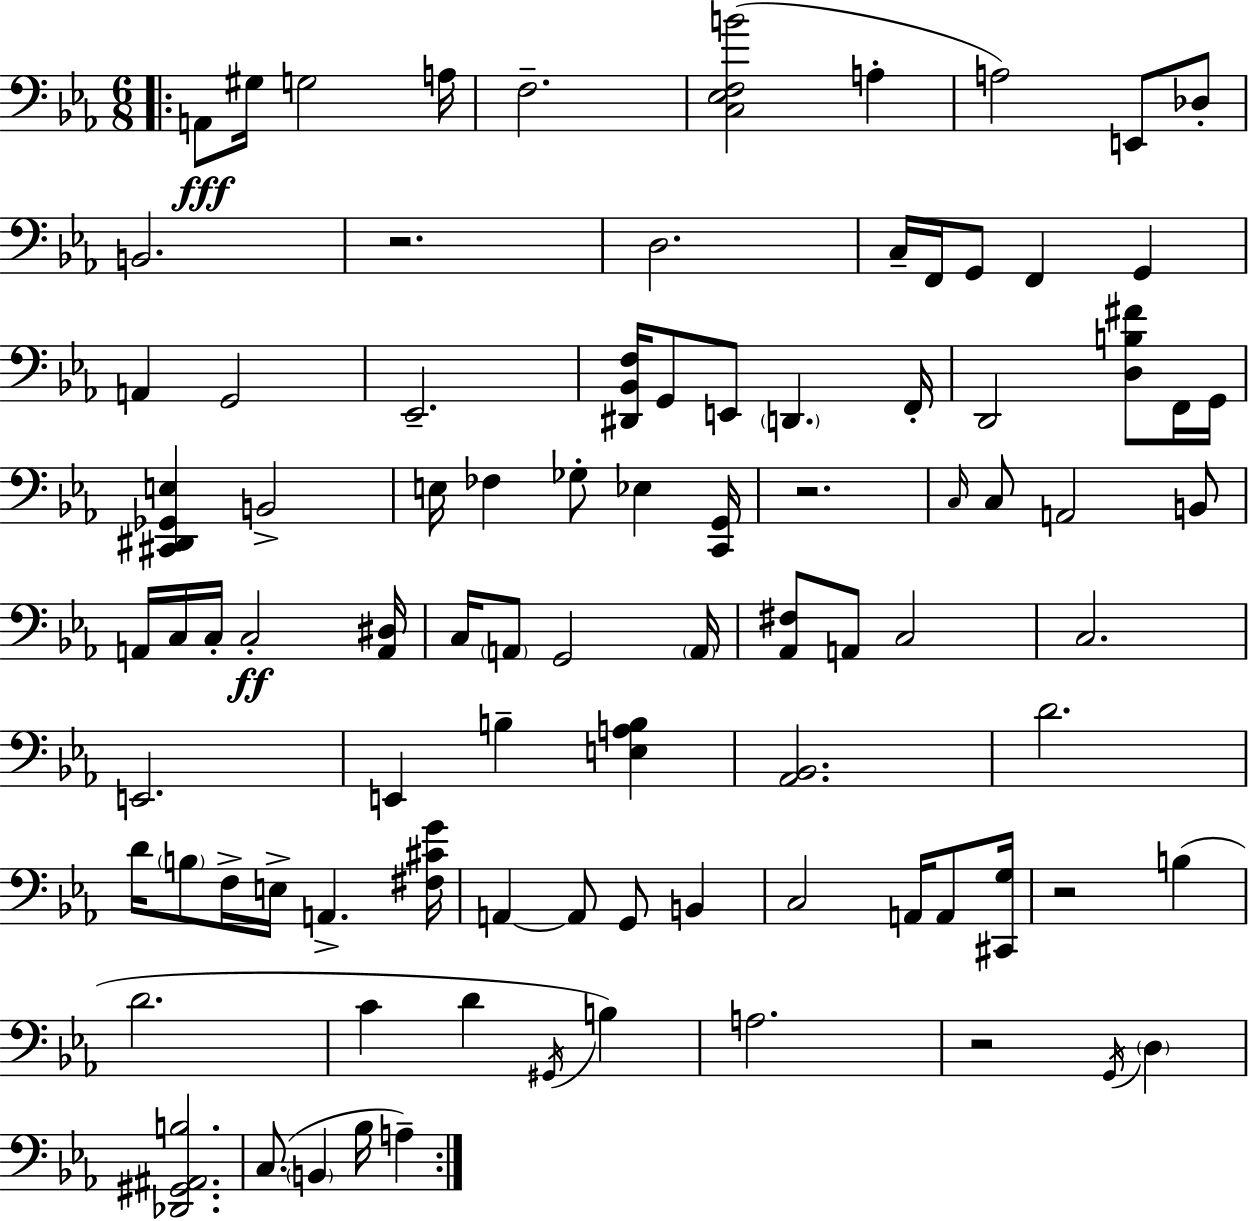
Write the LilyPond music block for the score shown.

{
  \clef bass
  \numericTimeSignature
  \time 6/8
  \key ees \major
  \repeat volta 2 { \bar ".|:" a,8\fff gis16 g2 a16 | f2.-- | <c ees f b'>2( a4-. | a2) e,8 des8-. | \break b,2. | r2. | d2. | c16-- f,16 g,8 f,4 g,4 | \break a,4 g,2 | ees,2.-- | <dis, bes, f>16 g,8 e,8 \parenthesize d,4. f,16-. | d,2 <d b fis'>8 f,16 g,16 | \break <cis, dis, ges, e>4 b,2-> | e16 fes4 ges8-. ees4 <c, g,>16 | r2. | \grace { c16 } c8 a,2 b,8 | \break a,16 c16 c16-. c2-.\ff <a, dis>16 | c16 \parenthesize a,8 g,2 \parenthesize a,16 | <aes, fis>8 a,8 c2 | c2. | \break e,2. | e,4 b4-- <e a b>4 | <aes, bes,>2. | d'2. | \break d'16 \parenthesize b8 f16-> e16-> a,4.-> <fis cis' g'>16 | a,4~ a,8 g,8 b,4 | c2 a,16 a,8 <cis, g>16 | r2 b4( | \break d'2. | c'4 d'4 \acciaccatura { gis,16 }) b4 | a2. | r2 \acciaccatura { g,16 } \parenthesize d4 | \break <des, gis, ais, b>2. | c8.( \parenthesize b,4 bes16 a4--) | }
}